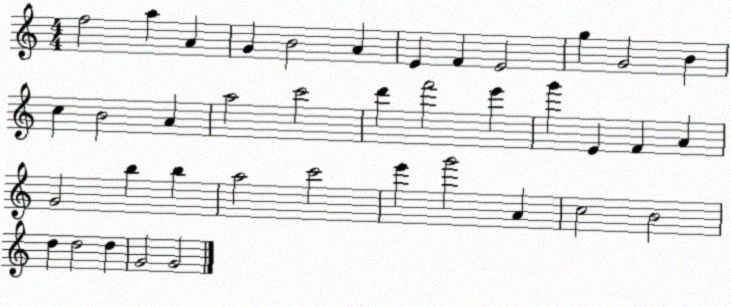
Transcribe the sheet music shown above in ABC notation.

X:1
T:
M:4/4
L:1/8
K:C
f4 a2 A2 | G2 B4 A2 | E2 F2 E4 | g2 G4 B2 |
c2 B4 A2 | a4 c'4 | d'2 f'4 e'2 | g'2 E2 F2 A2 |
G4 b2 b2 | a4 c'4 | e'2 g'4 A2 | c4 B4 |
d2 d4 d2 | G4 G4 |]